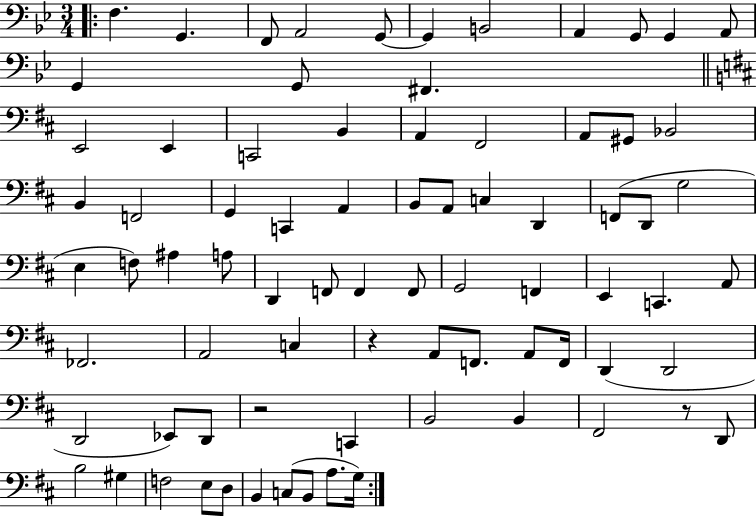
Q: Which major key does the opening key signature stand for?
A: Bb major